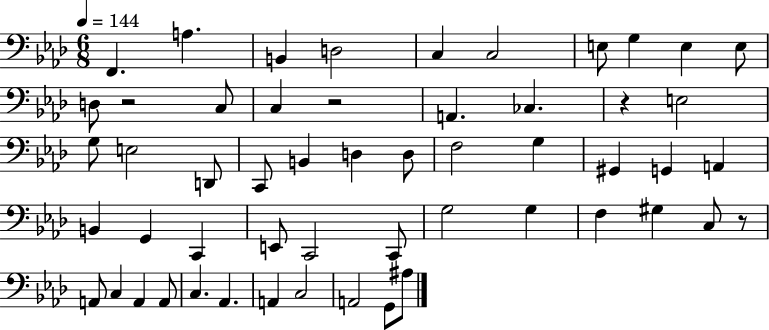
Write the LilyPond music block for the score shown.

{
  \clef bass
  \numericTimeSignature
  \time 6/8
  \key aes \major
  \tempo 4 = 144
  f,4. a4. | b,4 d2 | c4 c2 | e8 g4 e4 e8 | \break d8 r2 c8 | c4 r2 | a,4. ces4. | r4 e2 | \break g8 e2 d,8 | c,8 b,4 d4 d8 | f2 g4 | gis,4 g,4 a,4 | \break b,4 g,4 c,4 | e,8 c,2 c,8 | g2 g4 | f4 gis4 c8 r8 | \break a,8 c4 a,4 a,8 | c4. aes,4. | a,4 c2 | a,2 g,8 ais8 | \break \bar "|."
}